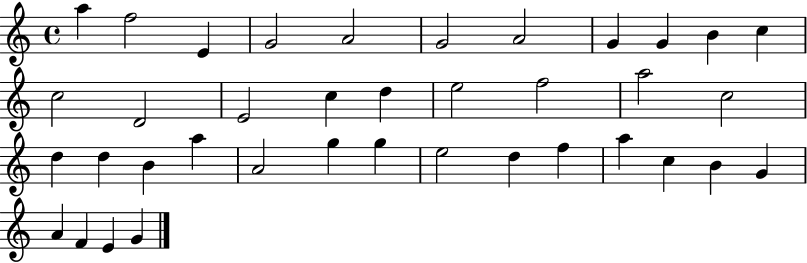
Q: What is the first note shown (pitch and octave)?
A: A5